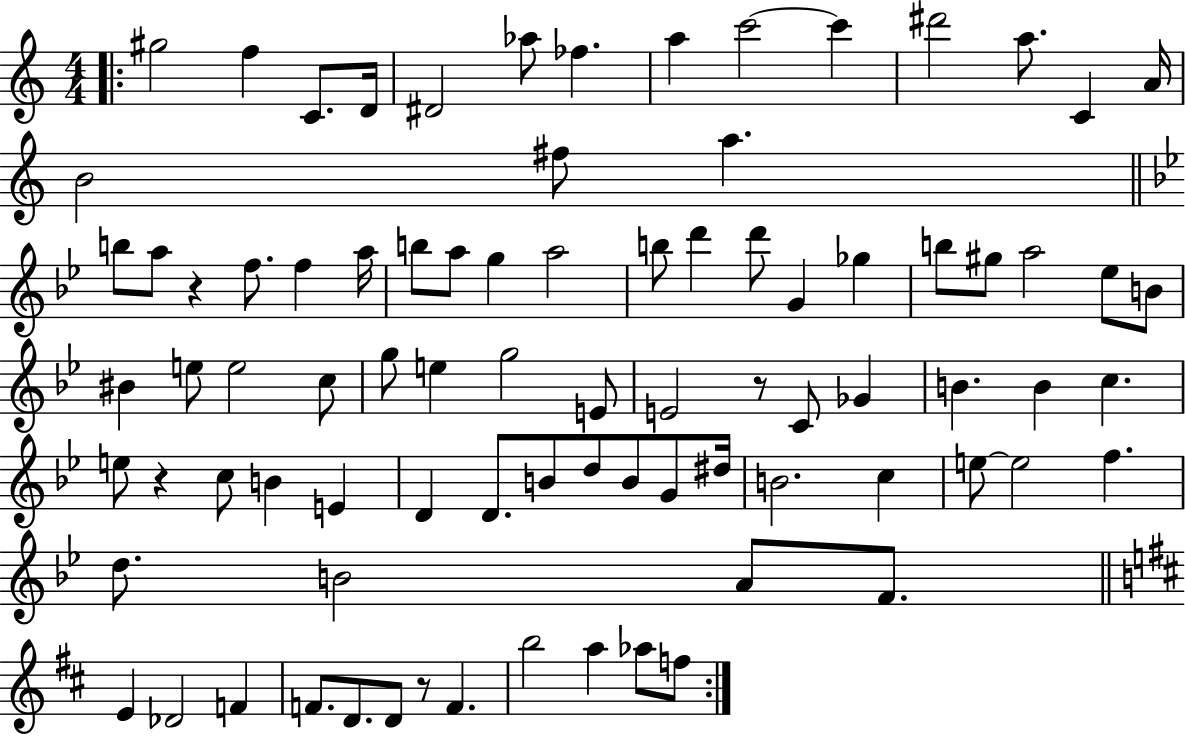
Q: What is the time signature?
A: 4/4